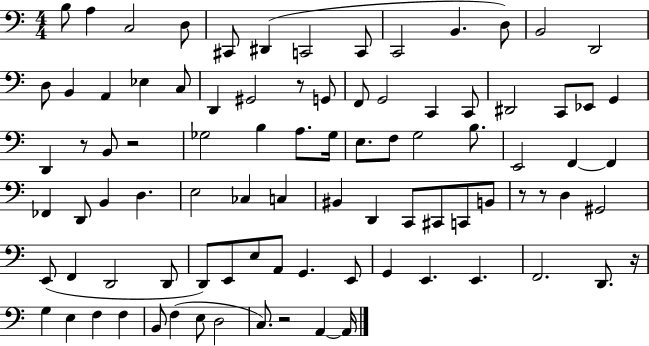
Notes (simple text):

B3/e A3/q C3/h D3/e C#2/e D#2/q C2/h C2/e C2/h B2/q. D3/e B2/h D2/h D3/e B2/q A2/q Eb3/q C3/e D2/q G#2/h R/e G2/e F2/e G2/h C2/q C2/e D#2/h C2/e Eb2/e G2/q D2/q R/e B2/e R/h Gb3/h B3/q A3/e. Gb3/s E3/e. F3/e G3/h B3/e. E2/h F2/q F2/q Fb2/q D2/e B2/q D3/q. E3/h Cb3/q C3/q B#2/q D2/q C2/e C#2/e C2/e B2/e R/e R/e D3/q G#2/h E2/e F2/q D2/h D2/e D2/e E2/e E3/e A2/e G2/q. E2/e G2/q E2/q. E2/q. F2/h. D2/e. R/s G3/q E3/q F3/q F3/q B2/e F3/q E3/e D3/h C3/e. R/h A2/q A2/s